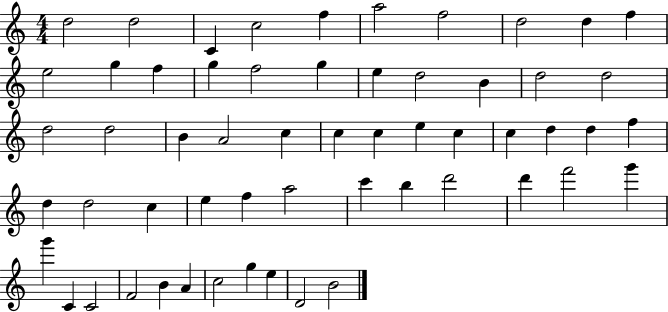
{
  \clef treble
  \numericTimeSignature
  \time 4/4
  \key c \major
  d''2 d''2 | c'4 c''2 f''4 | a''2 f''2 | d''2 d''4 f''4 | \break e''2 g''4 f''4 | g''4 f''2 g''4 | e''4 d''2 b'4 | d''2 d''2 | \break d''2 d''2 | b'4 a'2 c''4 | c''4 c''4 e''4 c''4 | c''4 d''4 d''4 f''4 | \break d''4 d''2 c''4 | e''4 f''4 a''2 | c'''4 b''4 d'''2 | d'''4 f'''2 g'''4 | \break g'''4 c'4 c'2 | f'2 b'4 a'4 | c''2 g''4 e''4 | d'2 b'2 | \break \bar "|."
}